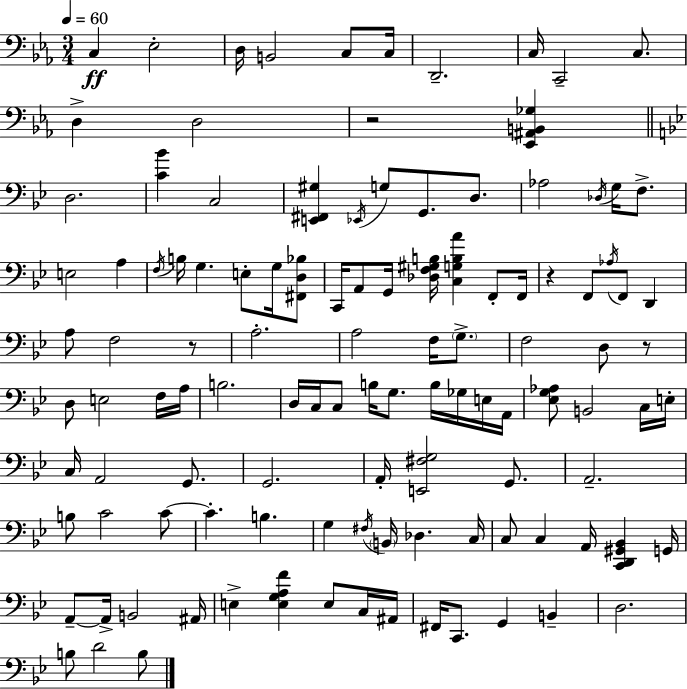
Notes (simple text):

C3/q Eb3/h D3/s B2/h C3/e C3/s D2/h. C3/s C2/h C3/e. D3/q D3/h R/h [Eb2,A#2,B2,Gb3]/q D3/h. [C4,Bb4]/q C3/h [E2,F#2,G#3]/q {Eb2/s} G3/e G2/e. D3/e. Ab3/h {Db3/s} G3/s F3/e. E3/h A3/q {F3/s} B3/s G3/q. E3/e G3/s [F#2,D3,Bb3]/e C2/s A2/e G2/s [Db3,F3,G#3,B3]/s [C3,G3,B3,A4]/q F2/e F2/s R/q F2/e {Ab3/s} F2/e D2/q A3/e F3/h R/e A3/h. A3/h F3/s G3/e. F3/h D3/e R/e D3/e E3/h F3/s A3/s B3/h. D3/s C3/s C3/e B3/s G3/e. B3/s Gb3/s E3/s A2/s [Eb3,G3,Ab3]/e B2/h C3/s E3/s C3/s A2/h G2/e. G2/h. A2/s [E2,F#3,G3]/h G2/e. A2/h. B3/e C4/h C4/e C4/q. B3/q. G3/q {F#3/s} B2/s Db3/q. C3/s C3/e C3/q A2/s [C2,D2,G#2,Bb2]/q G2/s A2/e A2/s B2/h A#2/s E3/q [E3,G3,A3,F4]/q E3/e C3/s A#2/s F#2/s C2/e. G2/q B2/q D3/h. B3/e D4/h B3/e